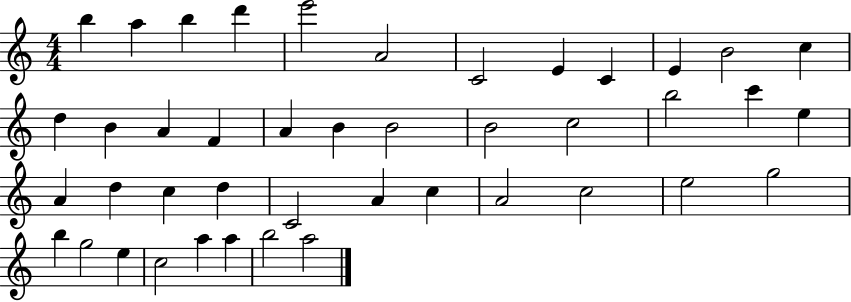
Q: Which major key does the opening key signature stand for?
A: C major